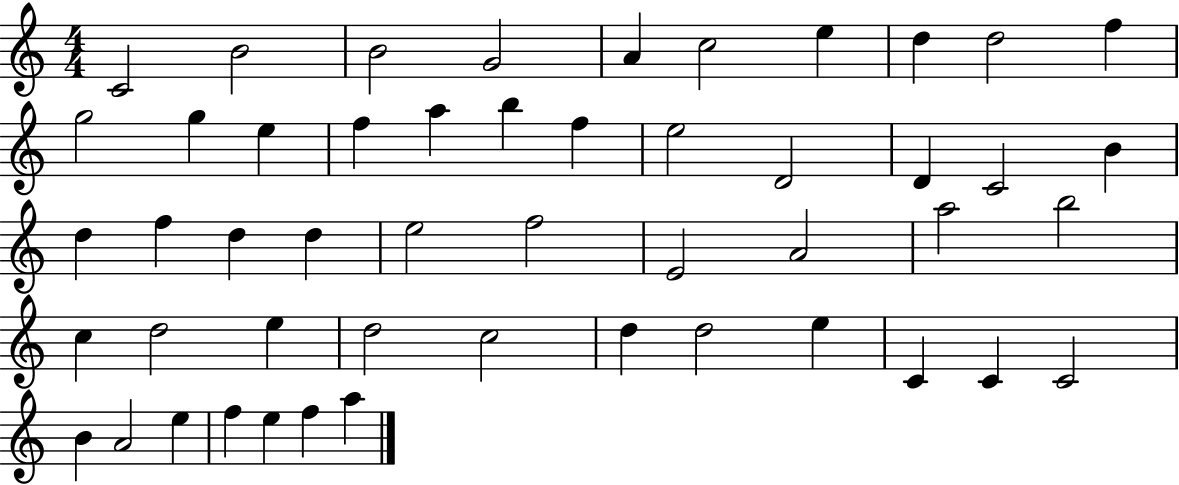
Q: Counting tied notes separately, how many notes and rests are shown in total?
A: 50